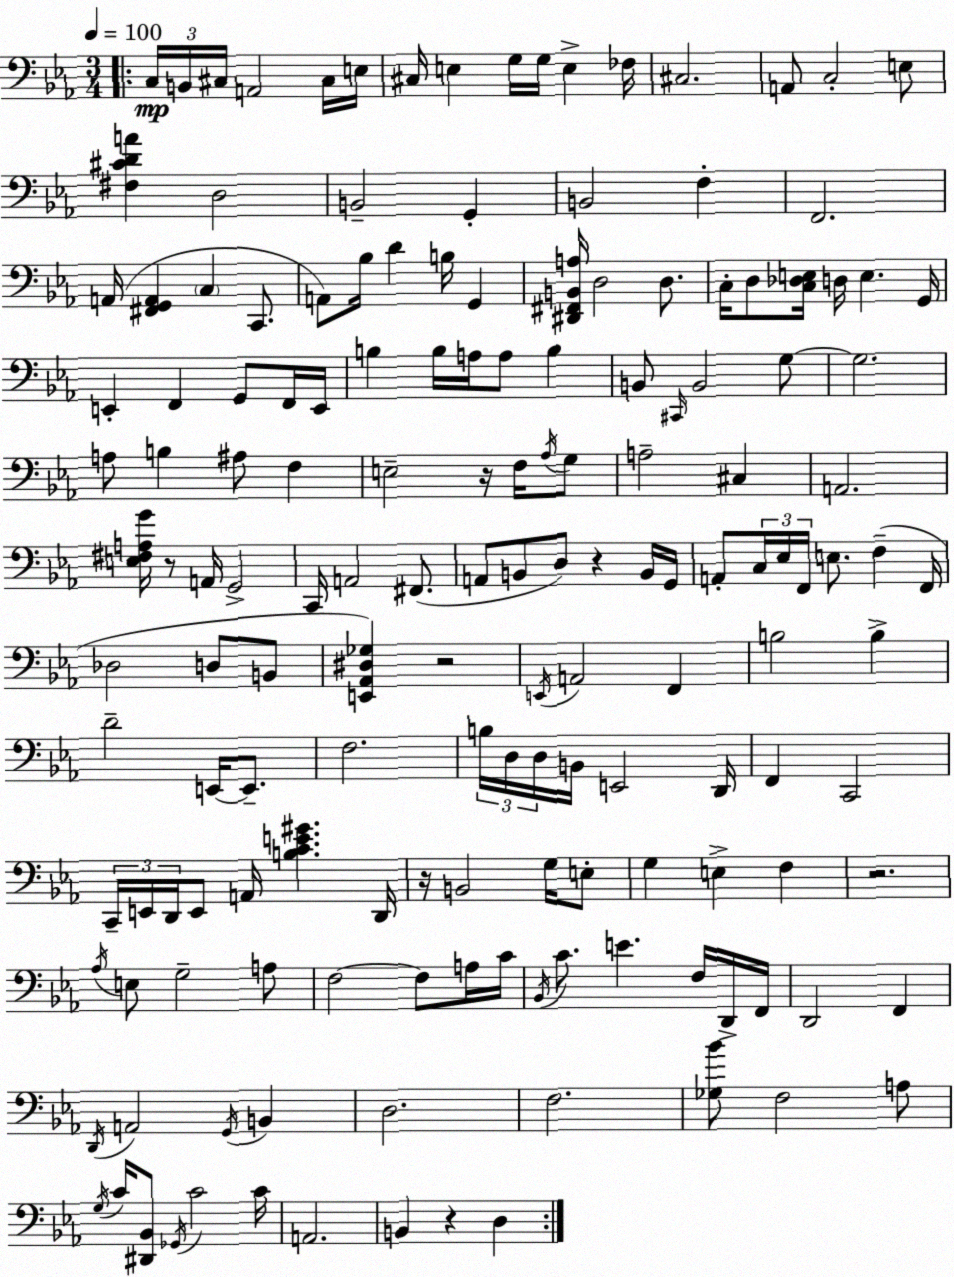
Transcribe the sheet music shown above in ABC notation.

X:1
T:
M:3/4
L:1/8
Q:1/4=100
K:Eb clef=bass
|: (3!mp!C,/2 =B,,/2 ^C,/2 =A,,4 ^C,/2 =E,/2 | ^C,/2 =E,2 G,/2 G,/2 !accent!=E,2 _F,/2 | ^C,6 | =A,, .C,4 =E, |
[^F,^CD=A]2 D,4 | !tenuto!=B,,4 .G,,2 | =B,,4 .F,2 | F,,6 |
(=A,,/2 [^F,,G,,=A,,]2 C,2 C,,3/2 | =A,,) B,/2 D2 =B,/2 G,,2 | [^D,,^F,,=B,,=A,]/2 =D,4 =D,3/2 | .C,/2 D, [C,_D,=E,]/2 =D,/2 =E,3 G,,/2 |
.=E,,2 F,,2 G,, F,,/2 =E,,/2 | =B,2 =B,/2 =A,/2 =A, =B,2 | =B,, {^C,,/2} =B,,4 G,- | G,6 |
=A, =B,2 ^A, F,2 | !tenuto!=E,4 z/2 F,/2 {/A,/2} G, | !tenuto!=A,4 ^C,2 | =A,,6 |
[=E,^F,=A,G]/2 z =A,,/2 !accent!G,,4 | C,,/2 =A,,4 (^F,,3/2 | =A,, =B,, D,) z2 =B,,/2 G,,/2 | .=A,, (3C,/2 E,/2 F,,/2 =E,3/2 (!tenuto!F,2 F,,/2 |
_D,4 =D, =B,, | [=E,,A,,^D,_G,]2) z4 | {/=E,,/2} =A,,4 F,,2 | =B,4 !accent!=B,2 |
!tenuto!D4 =E,,/2- !tenuto!=E,,3/2 | F,6 | (3=B,/2 D,/2 D,/2 =B,,/2 =E,,4 D,,/2 | F,,2 C,,4 |
(3!tenuto!C,,/2 =E,,/2 D,,/2 =E,, =A,,/2 [=B,C=E^G]3 D,,/2 | z/2 =B,,4 G,/2 .=E, | G,2 !accent!=E,2 F,2 | z6 |
{/A,/2} =E, !tenuto!G,4 =A, | F,4- F, =A,/2 C/2 | {/B,,/2} C3/2 =E3 F,/2 !accent!D,,/2 F,,/2 | D,,4 F,,2 |
{/D,,/2} =A,,4 {/G,,/2} =B,,2 | D,6 | F,6 | [_G,B] F,4 =A, |
{/G,/2} C/2 [^D,,B,,] {/_G,,/2} C4 C/2 | =A,,6 | =B,,2 z2 D,2 :|